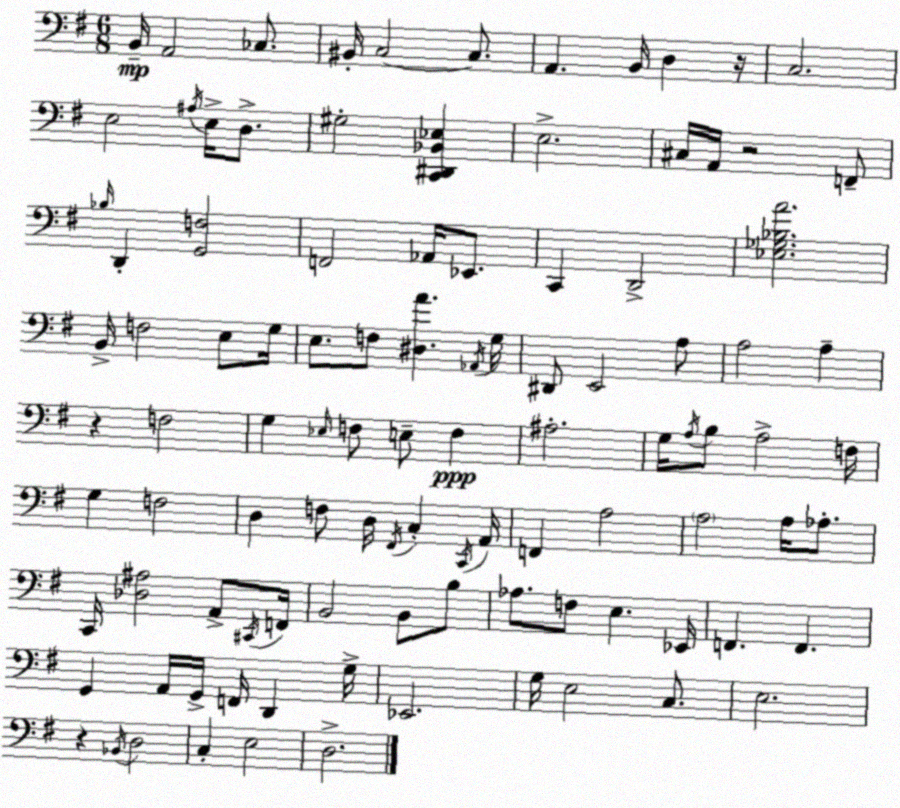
X:1
T:
M:6/8
L:1/8
K:Em clef=bass
!mp!!tenuto!B,,/2 A,,4 _C,3/2 | .^B,,/2 C,4- C,3/2 | A,,3 B,,/2 D,2 z/2 | C,6 |
E,4 {/^A,/2} !accent!E,/2 !accent!D,3/2 | .^G,4 [C,,^D,,_B,,_E,]2 | !accent!E,6 | ^C,/2 A,,/2 z4 !tenuto!=F,, |
{_B,/2} .D,,2 [G,,=F,]4 | =F,,4 _A,,/2 _E,,3/2 | C,,2 !accent!D,,4 | [_E,_G,_B,A]6 |
!accent!B,,/2 =F,4 E, G,/2 | E,3/2 =F, [^D,A]3 {/_A,,/2} G,/2 | ^D,, E,,4 A, | A,4 !tenuto!A,2 |
z2 =F,4 | G,2 {_E,/2} =F, !tenuto!=E, !ppp!=F,2 | .^A,6 | G,/2 {/A,/2} B, !accent!A,4 =F,/2 |
G,2 =F,4 | D,2 =F, D,/2 {/^F,,/2} .C,2 {/C,,/2} A,,/2 | =F,,2 A,4 | A,4 A,/2 ._A,3/2 |
C,,/2 [_D,^A,]4 !accent!=A,, {/^C,,/2} =F,,/2 | B,,4 B,, B, | _A,3/2 =F, E,3 _E,,/2 | =F,,3 =F,,3 |
G,,2 A,,/2 !accent!G,,/2 =F,,/2 D,,2 !accent!G,/2 | _E,,6 | G,/2 E,4 C,3/2 | E,6 |
z2 {/_B,,/2} D,4 | .C,2 E,4 | !accent!D,6 |]